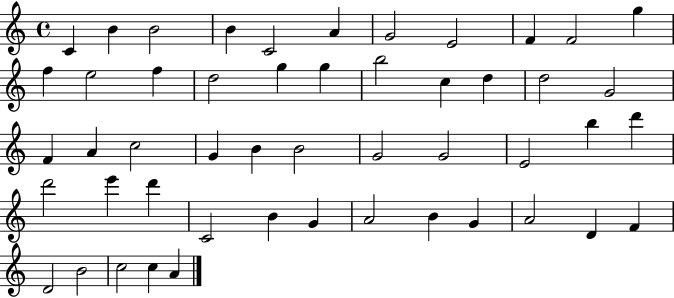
C4/q B4/q B4/h B4/q C4/h A4/q G4/h E4/h F4/q F4/h G5/q F5/q E5/h F5/q D5/h G5/q G5/q B5/h C5/q D5/q D5/h G4/h F4/q A4/q C5/h G4/q B4/q B4/h G4/h G4/h E4/h B5/q D6/q D6/h E6/q D6/q C4/h B4/q G4/q A4/h B4/q G4/q A4/h D4/q F4/q D4/h B4/h C5/h C5/q A4/q